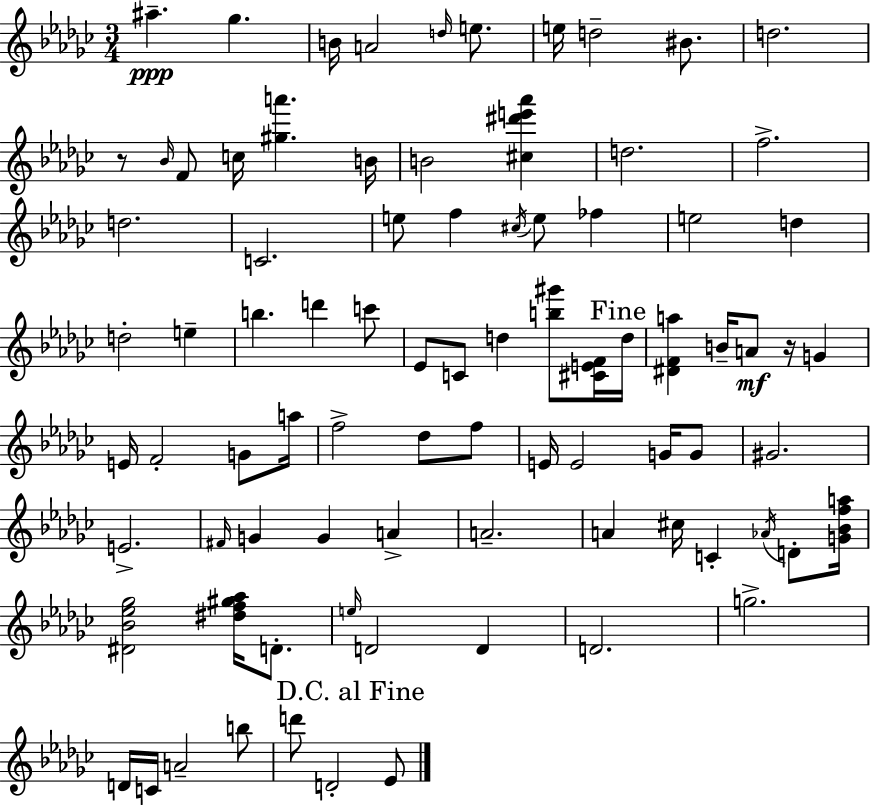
X:1
T:
M:3/4
L:1/8
K:Ebm
!ppp!!tenuto!^a3 g3 | =B/2 =A4 {=d/2} =e3/2 | =e/2 !tenuto!=d4 ^B3/2 | =d6 |
z {B/2} F =c/2 [^g=a']3 =B/2 | =B4 [^c^d'=e'a']2 | =d6 | !accent!f6 |
=d6 | =C6 | =e f2 {/^c/2} =e _f2 | =e4 =d2 |
.=d4 !tenuto!=e2 | =b3 =d'2 =c' | E =C =d2 [=b^g'] [^C=EF]/2 =d/2 "^Fine"| [^DF=a]2 !tenuto!=B/2 !mf!=A z/2 =G2 |
=E/2 .F4 =G =a/2 | !accent!f4 d f | =E/2 =E4 =G/2 =G | ^G6 |
!accent!=E6 | {^F/2} =G2 =G2 !accent!=A2 | !tenuto!=A6 | =A2 ^c/2 .=C2 {/_A/2} .=D [=GBf=a]/2 |
[^DBeg]4 [^df^ga]/2 .=D3/2 | {=e/2} =D4 =D2 | =D6 | !accent!=g6 |
=D/2 =C/2 !tenuto!=A4 =b | =d' .=D4 E "^D.C. al Fine"|]